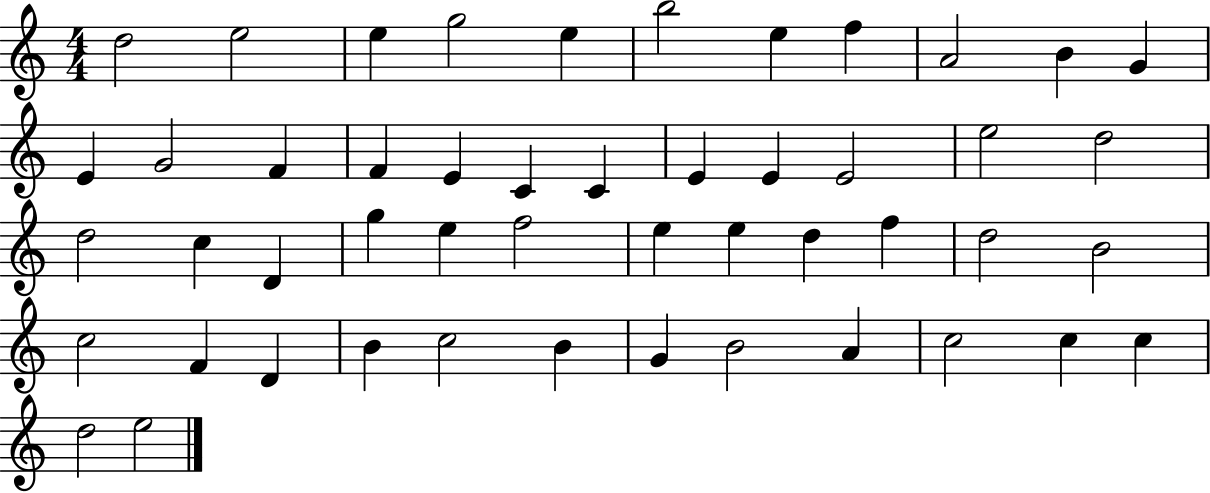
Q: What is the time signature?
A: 4/4